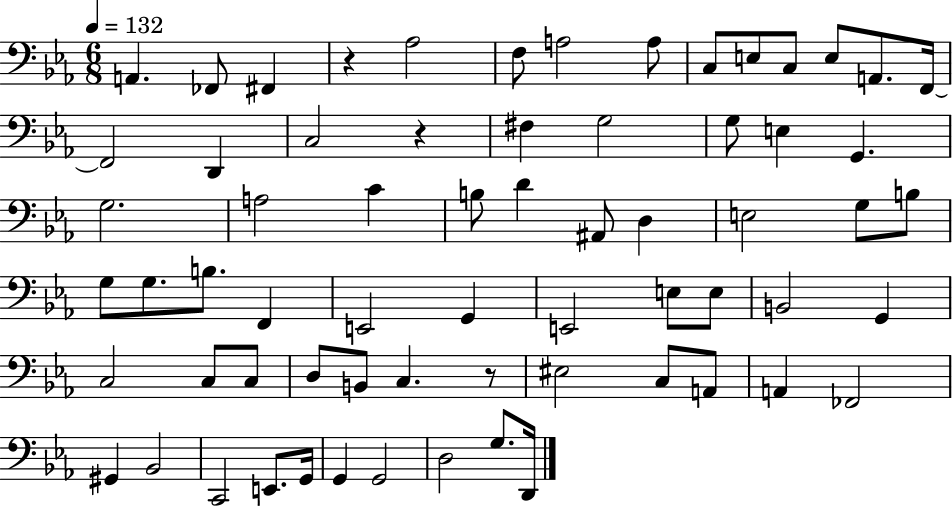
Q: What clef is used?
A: bass